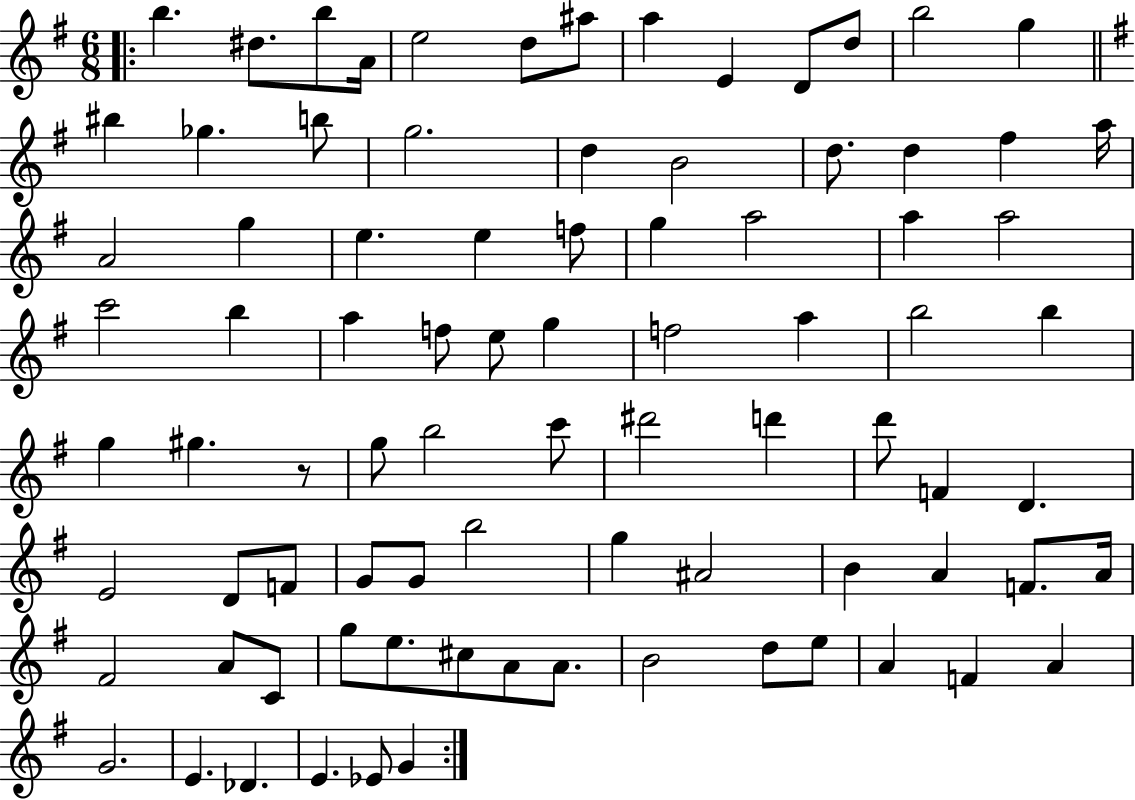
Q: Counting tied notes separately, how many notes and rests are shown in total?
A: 85